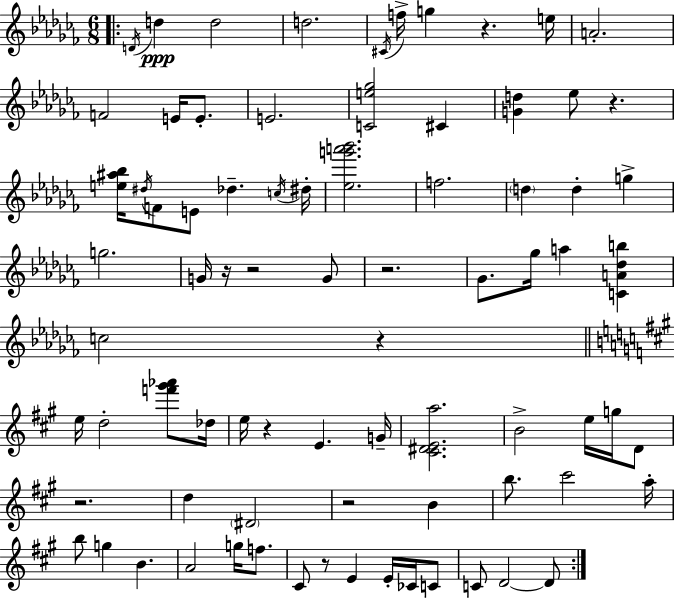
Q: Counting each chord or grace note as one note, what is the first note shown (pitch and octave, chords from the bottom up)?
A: D4